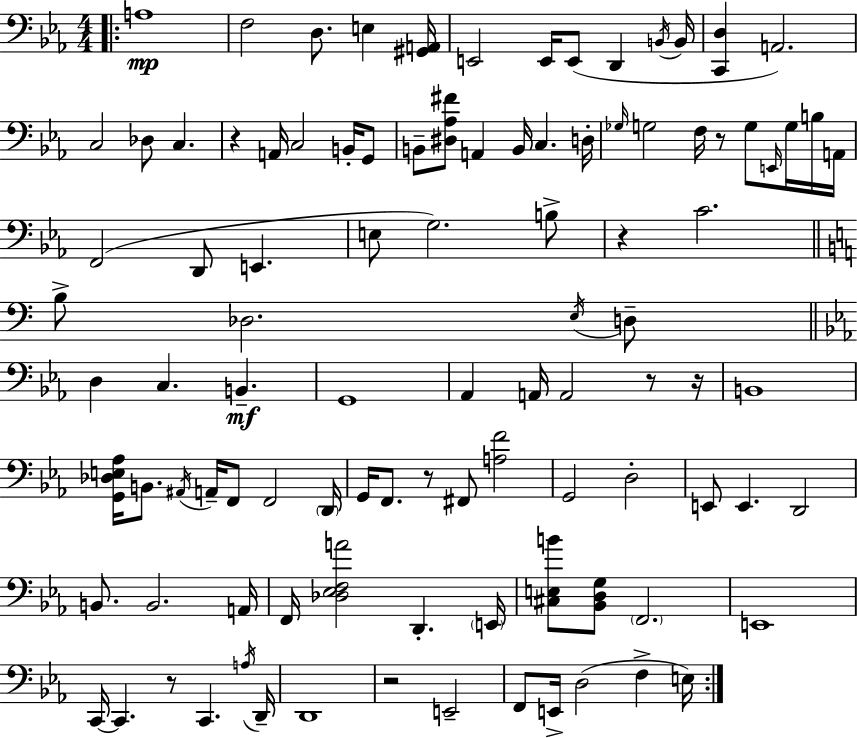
A3/w F3/h D3/e. E3/q [G#2,A2]/s E2/h E2/s E2/e D2/q {B2/s} B2/s [C2,D3]/q A2/h. C3/h Db3/e C3/q. R/q A2/s C3/h B2/s G2/e B2/e [D#3,Ab3,F#4]/e A2/q B2/s C3/q. D3/s {Gb3/s} G3/h F3/s R/e G3/e {E2/s} G3/s B3/s A2/s F2/h D2/e E2/q. E3/e G3/h. B3/e R/q C4/h. B3/e Db3/h. {E3/s} D3/e D3/q C3/q. B2/q. G2/w Ab2/q A2/s A2/h R/e R/s B2/w [G2,Db3,E3,Ab3]/s B2/e. {A#2/s} A2/s F2/e F2/h D2/s G2/s F2/e. R/e F#2/e [A3,F4]/h G2/h D3/h E2/e E2/q. D2/h B2/e. B2/h. A2/s F2/s [Db3,Eb3,F3,A4]/h D2/q. E2/s [C#3,E3,B4]/e [Bb2,D3,G3]/e F2/h. E2/w C2/s C2/q. R/e C2/q. {A3/s} D2/s D2/w R/h E2/h F2/e E2/s D3/h F3/q E3/s